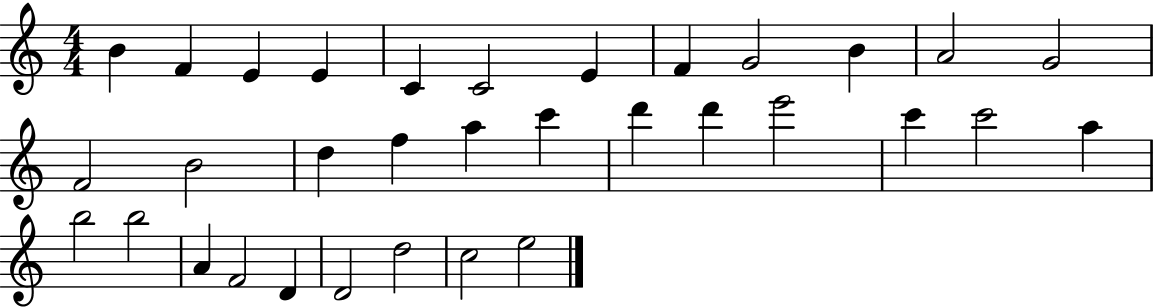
{
  \clef treble
  \numericTimeSignature
  \time 4/4
  \key c \major
  b'4 f'4 e'4 e'4 | c'4 c'2 e'4 | f'4 g'2 b'4 | a'2 g'2 | \break f'2 b'2 | d''4 f''4 a''4 c'''4 | d'''4 d'''4 e'''2 | c'''4 c'''2 a''4 | \break b''2 b''2 | a'4 f'2 d'4 | d'2 d''2 | c''2 e''2 | \break \bar "|."
}